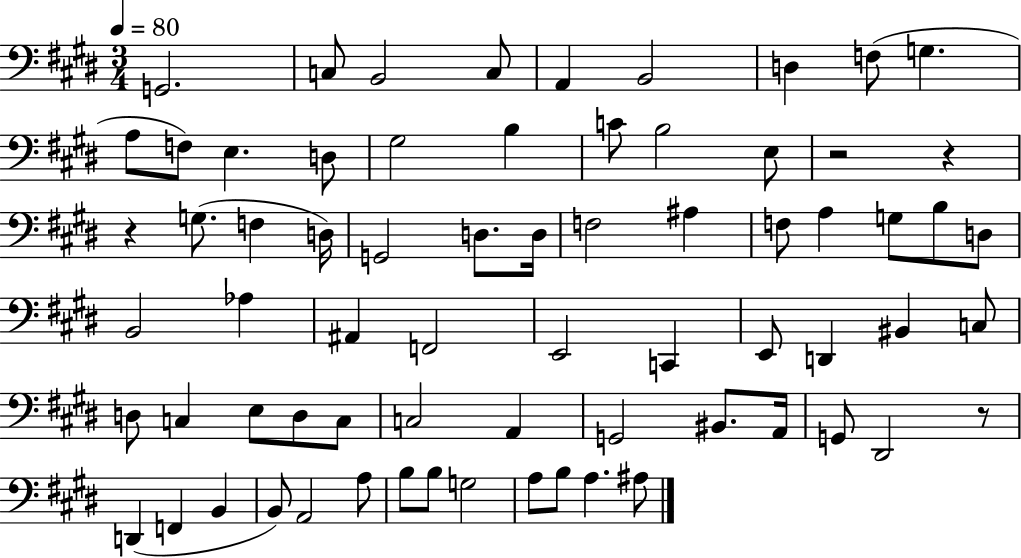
{
  \clef bass
  \numericTimeSignature
  \time 3/4
  \key e \major
  \tempo 4 = 80
  g,2. | c8 b,2 c8 | a,4 b,2 | d4 f8( g4. | \break a8 f8) e4. d8 | gis2 b4 | c'8 b2 e8 | r2 r4 | \break r4 g8.( f4 d16) | g,2 d8. d16 | f2 ais4 | f8 a4 g8 b8 d8 | \break b,2 aes4 | ais,4 f,2 | e,2 c,4 | e,8 d,4 bis,4 c8 | \break d8 c4 e8 d8 c8 | c2 a,4 | g,2 bis,8. a,16 | g,8 dis,2 r8 | \break d,4( f,4 b,4 | b,8) a,2 a8 | b8 b8 g2 | a8 b8 a4. ais8 | \break \bar "|."
}